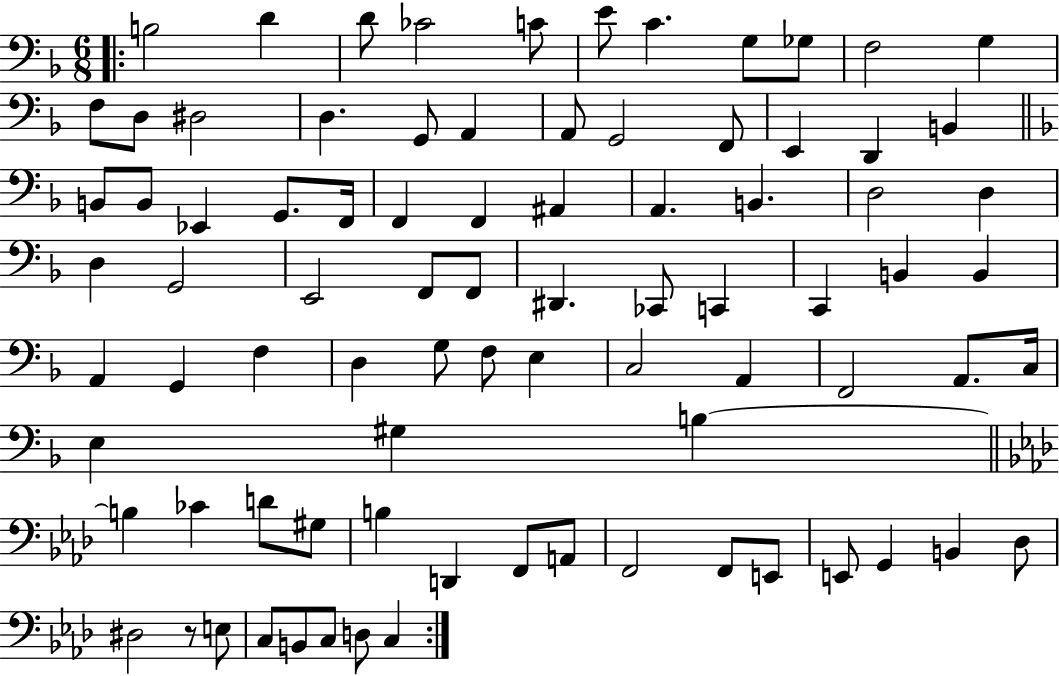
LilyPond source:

{
  \clef bass
  \numericTimeSignature
  \time 6/8
  \key f \major
  \repeat volta 2 { \bar ".|:" b2 d'4 | d'8 ces'2 c'8 | e'8 c'4. g8 ges8 | f2 g4 | \break f8 d8 dis2 | d4. g,8 a,4 | a,8 g,2 f,8 | e,4 d,4 b,4 | \break \bar "||" \break \key d \minor b,8 b,8 ees,4 g,8. f,16 | f,4 f,4 ais,4 | a,4. b,4. | d2 d4 | \break d4 g,2 | e,2 f,8 f,8 | dis,4. ces,8 c,4 | c,4 b,4 b,4 | \break a,4 g,4 f4 | d4 g8 f8 e4 | c2 a,4 | f,2 a,8. c16 | \break e4 gis4 b4~ | \bar "||" \break \key aes \major b4 ces'4 d'8 gis8 | b4 d,4 f,8 a,8 | f,2 f,8 e,8 | e,8 g,4 b,4 des8 | \break dis2 r8 e8 | c8 b,8 c8 d8 c4 | }
}